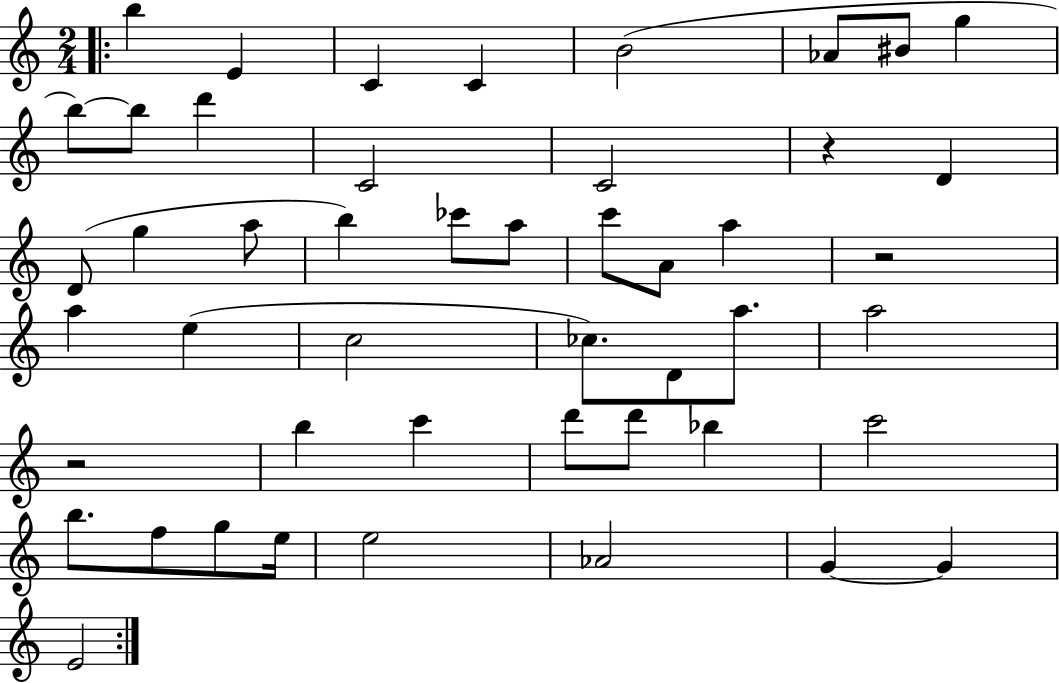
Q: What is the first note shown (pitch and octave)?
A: B5